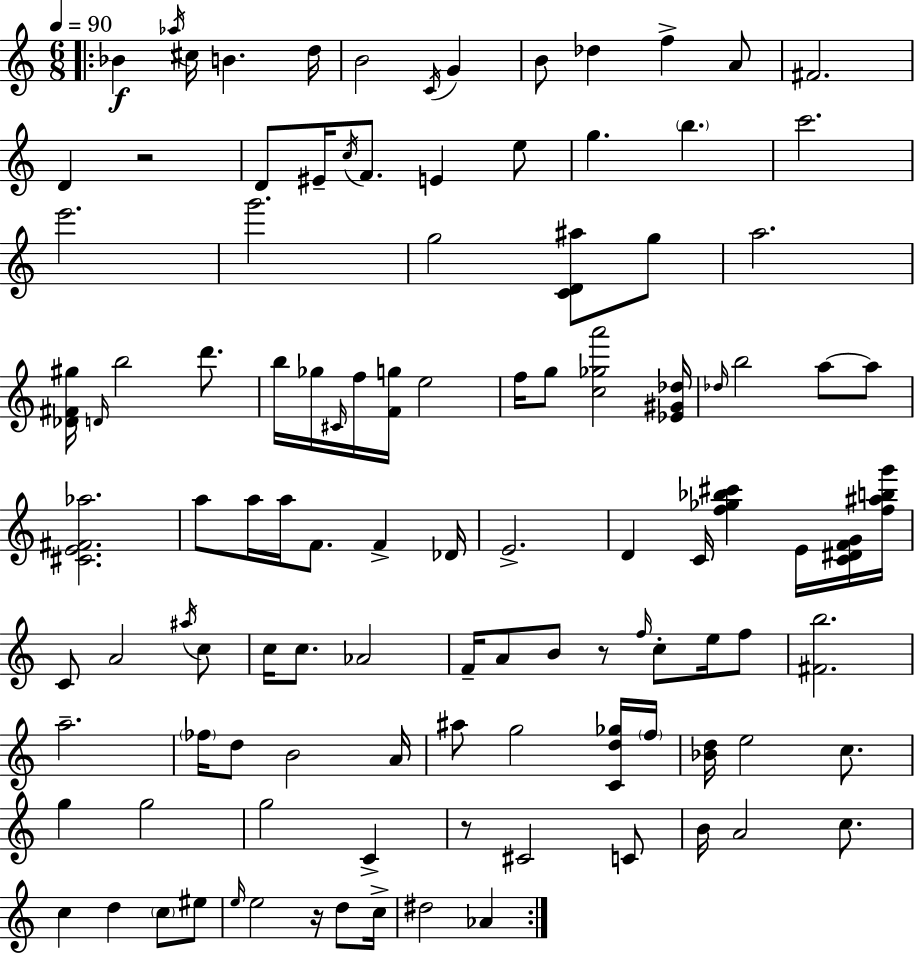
X:1
T:
M:6/8
L:1/8
Q:1/4=90
K:C
|: !f!_B2 {/_a/2} ^c/2 =B3 d/2 | B4 {/C/2} G2 | B _d2 !accent!f2 A | ^F6 |
D2 z4 | D !tenuto!^E/2 {/c/2} F3/2 =E2 =e | g3 b3 | c'6 |
e'6 | g'6 | g4 [CD^a] g | a6 |
[_D^F^g]/2 {=D/2} b4 =d'3/2 | b/2 _g/2 {^C/2} f/2 [F=g]/2 e4 | f/2 g [c_ga']4 [_E^G_d]/2 | {_d/2} b4 a- a |
[^CE^F_a]6 | a a/2 a/2 F3/2 !accent!F2 _D/2 | !accent!E6 | D2 C/2 [f_g_b^c']2 E/2 [=C^DF=G]/2 [f^a=b=g']/2 |
C A4 {/^a/2} c | c/2 c3/2 _A4 | !tenuto!F/2 A B z {f/2} .c e/2 f | [^Fb]6 |
!tenuto!a6 | _f/2 d B4 A/2 | ^a g4 [Cd_g]/2 f/2 | [_Bd]/2 e4 c3/2 |
g2 g4 | g4 !accent!C2 | z ^C4 =C | B/2 A4 c3/2 |
c2 d2 c ^e | {e/2} e4 z/2 d !accent!c/2 | ^d4 _A2 :|